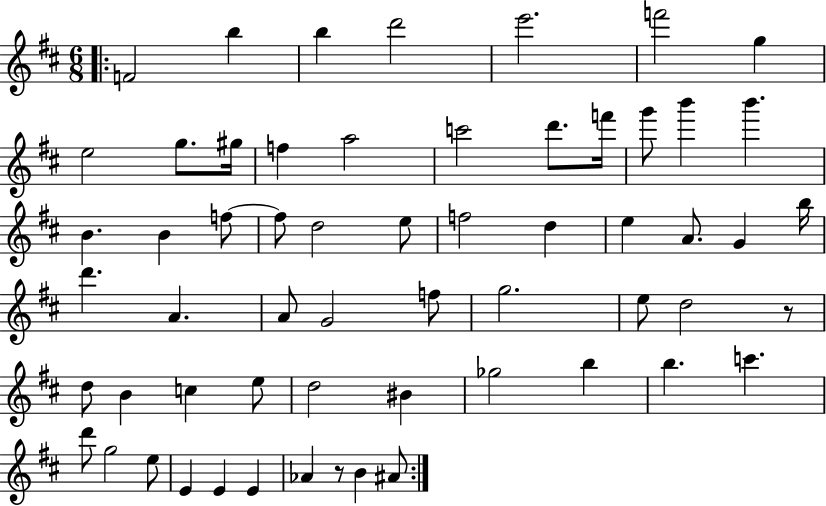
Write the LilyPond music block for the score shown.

{
  \clef treble
  \numericTimeSignature
  \time 6/8
  \key d \major
  \repeat volta 2 { \bar ".|:" f'2 b''4 | b''4 d'''2 | e'''2. | f'''2 g''4 | \break e''2 g''8. gis''16 | f''4 a''2 | c'''2 d'''8. f'''16 | g'''8 b'''4 b'''4. | \break b'4. b'4 f''8~ | f''8 d''2 e''8 | f''2 d''4 | e''4 a'8. g'4 b''16 | \break d'''4. a'4. | a'8 g'2 f''8 | g''2. | e''8 d''2 r8 | \break d''8 b'4 c''4 e''8 | d''2 bis'4 | ges''2 b''4 | b''4. c'''4. | \break d'''8 g''2 e''8 | e'4 e'4 e'4 | aes'4 r8 b'4 ais'8 | }
}